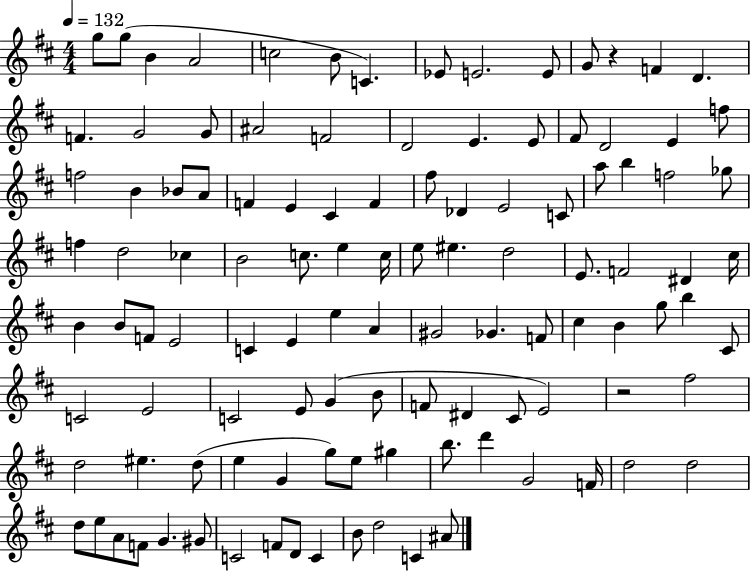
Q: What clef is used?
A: treble